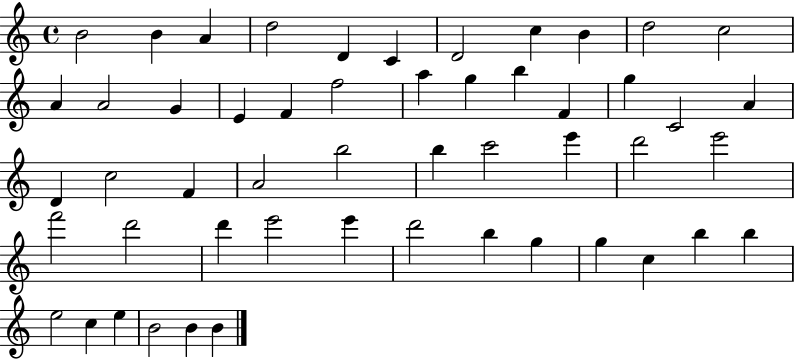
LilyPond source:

{
  \clef treble
  \time 4/4
  \defaultTimeSignature
  \key c \major
  b'2 b'4 a'4 | d''2 d'4 c'4 | d'2 c''4 b'4 | d''2 c''2 | \break a'4 a'2 g'4 | e'4 f'4 f''2 | a''4 g''4 b''4 f'4 | g''4 c'2 a'4 | \break d'4 c''2 f'4 | a'2 b''2 | b''4 c'''2 e'''4 | d'''2 e'''2 | \break f'''2 d'''2 | d'''4 e'''2 e'''4 | d'''2 b''4 g''4 | g''4 c''4 b''4 b''4 | \break e''2 c''4 e''4 | b'2 b'4 b'4 | \bar "|."
}